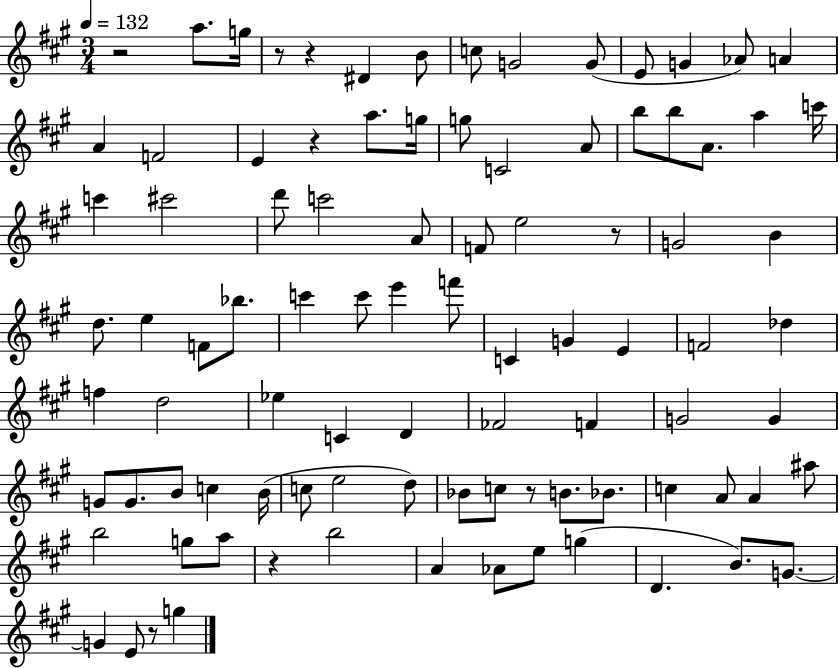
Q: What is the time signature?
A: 3/4